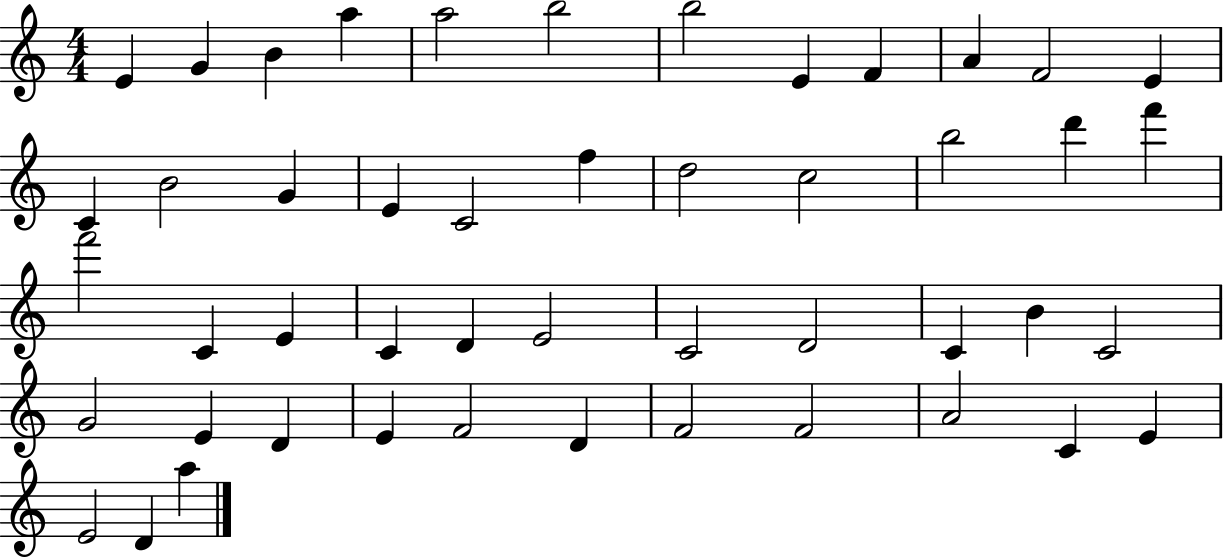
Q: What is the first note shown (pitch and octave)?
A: E4